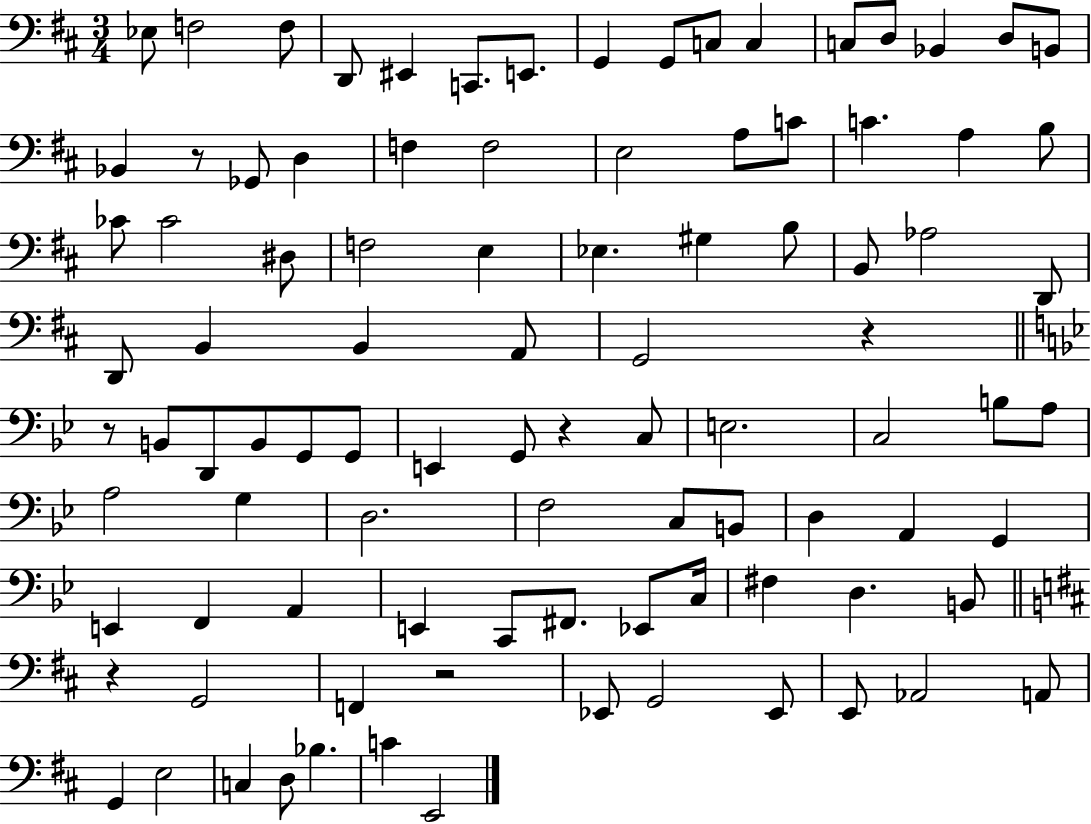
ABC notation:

X:1
T:
M:3/4
L:1/8
K:D clef=bass
_E, =F,4 =F, | D,, ^E,,2 =C,,3/2 =E,,3/2 | G,,2 G,, =C, =C,2 | =C, D, _B,,2 D, =B,, |
_B,,2 z _G,, D,2 | =F,2 =F,4 | E,4 A, =C | =C3 A,2 B, |
_C _C4 ^D, | =F,4 E,2 | _E,3 ^G,2 B, | B,, _A,4 D,, |
D,, B,,2 B,,2 A,, | G,,4 z2 ||
K:Bb clef=bass
z =B,, D,, =B,, G,, G,, | =E,,2 G,, z2 C, | =E,6 | C,4 =B, A, |
A,4 G,2 | D,6 | F,4 C, =B,, | D,2 A,,2 G,,2 |
=E,,2 F,,2 A,,2 | =E,,2 C,, ^F,,3/2 _E,, C,/2 | ^F,2 D,3 =B,, ||
K:Bm clef=bass
z2 G,,4 | =F,,2 z4 | _E,, G,,4 _E,, | E,, _A,,4 =A,, |
G,,2 E,4 | =C,2 D, _B,3 | =C2 E,,4 |]